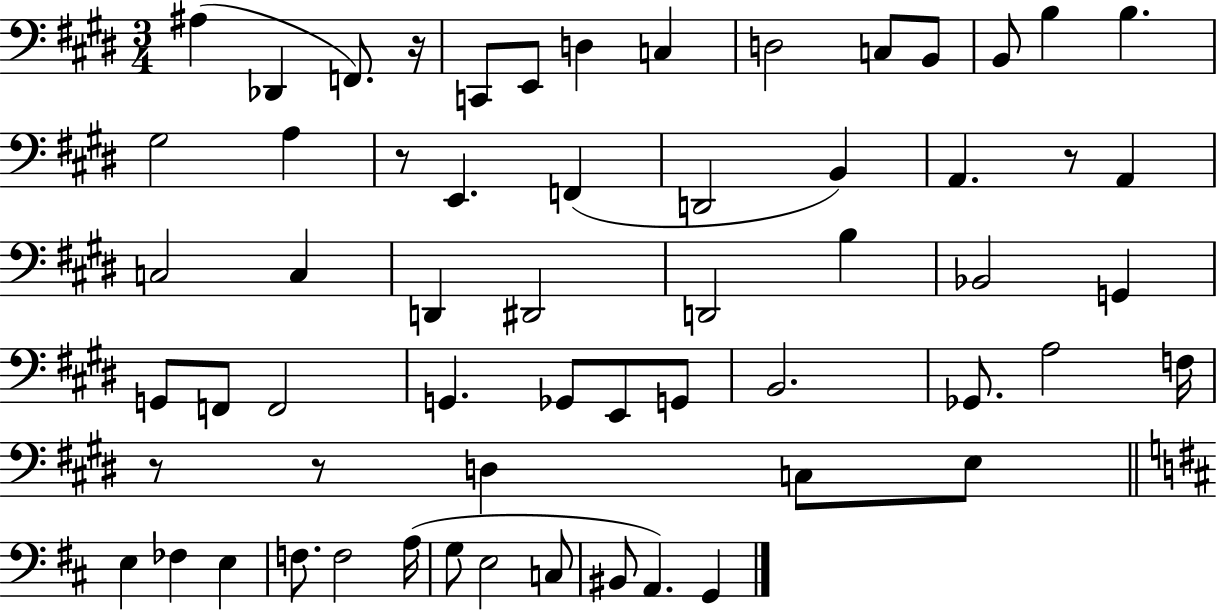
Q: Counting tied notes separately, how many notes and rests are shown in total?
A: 60